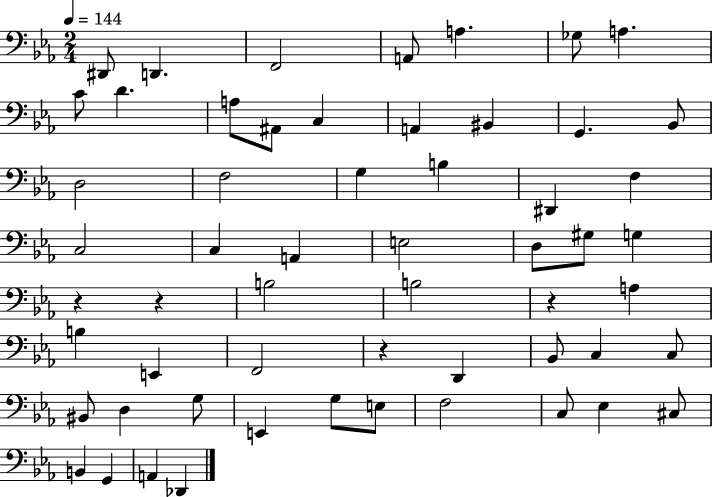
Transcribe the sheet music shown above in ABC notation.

X:1
T:
M:2/4
L:1/8
Q:1/4=144
K:Eb clef=bass
^D,, =D,,3 | F,,4 | =A,, =A,3 | _G, =A,3 |
C D3 | =A, ^A,, C,2 | =A,,2 ^B,,2 | G,,3 B,, |
D,4 | F,4 | G,2 =B,2 | ^D,,2 F,2 |
C,4 | C,2 =A,,2 | =E,4 | D, ^G, =G,2 |
z2 z2 | =B,4 | =B,4 | z2 =A,2 |
=B,2 =E,,2 | F,,4 | z2 D,,2 | B,, C,2 C, |
^B,, D,2 G, | =E,,2 G, =E, | F,4 | C, E,2 ^C, |
=B,,2 G,,2 | =A,,2 _D,,2 |]